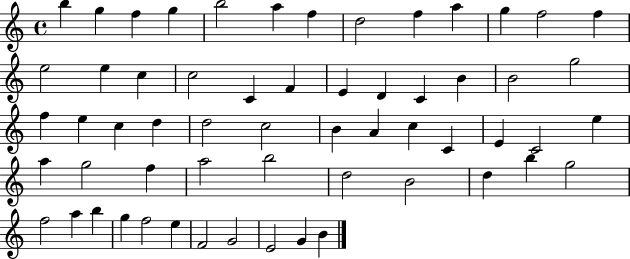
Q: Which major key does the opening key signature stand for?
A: C major